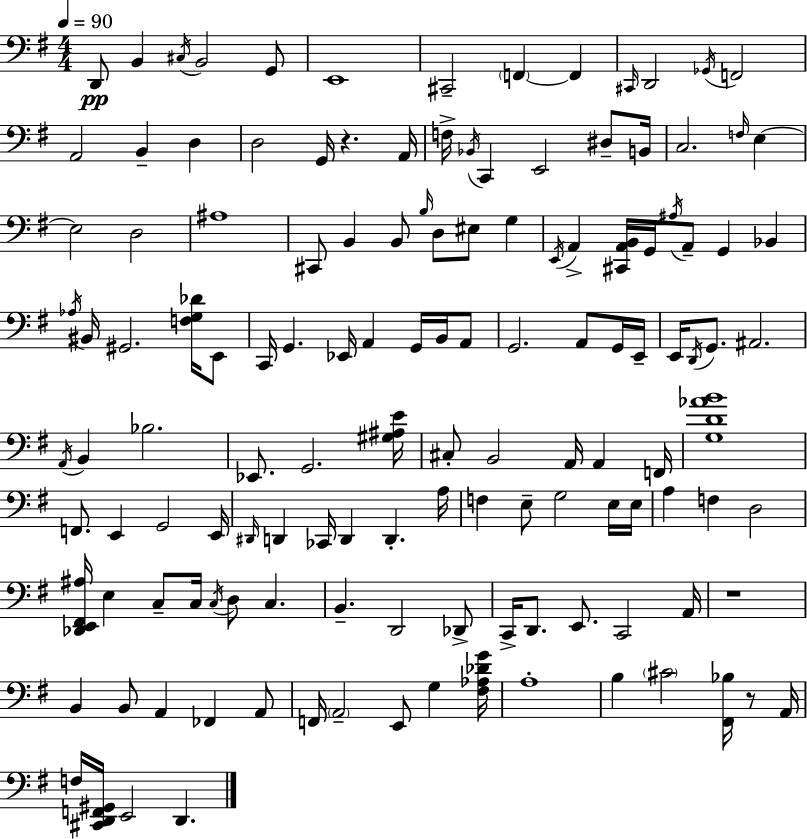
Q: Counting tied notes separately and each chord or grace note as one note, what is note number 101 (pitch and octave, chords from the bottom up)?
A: C3